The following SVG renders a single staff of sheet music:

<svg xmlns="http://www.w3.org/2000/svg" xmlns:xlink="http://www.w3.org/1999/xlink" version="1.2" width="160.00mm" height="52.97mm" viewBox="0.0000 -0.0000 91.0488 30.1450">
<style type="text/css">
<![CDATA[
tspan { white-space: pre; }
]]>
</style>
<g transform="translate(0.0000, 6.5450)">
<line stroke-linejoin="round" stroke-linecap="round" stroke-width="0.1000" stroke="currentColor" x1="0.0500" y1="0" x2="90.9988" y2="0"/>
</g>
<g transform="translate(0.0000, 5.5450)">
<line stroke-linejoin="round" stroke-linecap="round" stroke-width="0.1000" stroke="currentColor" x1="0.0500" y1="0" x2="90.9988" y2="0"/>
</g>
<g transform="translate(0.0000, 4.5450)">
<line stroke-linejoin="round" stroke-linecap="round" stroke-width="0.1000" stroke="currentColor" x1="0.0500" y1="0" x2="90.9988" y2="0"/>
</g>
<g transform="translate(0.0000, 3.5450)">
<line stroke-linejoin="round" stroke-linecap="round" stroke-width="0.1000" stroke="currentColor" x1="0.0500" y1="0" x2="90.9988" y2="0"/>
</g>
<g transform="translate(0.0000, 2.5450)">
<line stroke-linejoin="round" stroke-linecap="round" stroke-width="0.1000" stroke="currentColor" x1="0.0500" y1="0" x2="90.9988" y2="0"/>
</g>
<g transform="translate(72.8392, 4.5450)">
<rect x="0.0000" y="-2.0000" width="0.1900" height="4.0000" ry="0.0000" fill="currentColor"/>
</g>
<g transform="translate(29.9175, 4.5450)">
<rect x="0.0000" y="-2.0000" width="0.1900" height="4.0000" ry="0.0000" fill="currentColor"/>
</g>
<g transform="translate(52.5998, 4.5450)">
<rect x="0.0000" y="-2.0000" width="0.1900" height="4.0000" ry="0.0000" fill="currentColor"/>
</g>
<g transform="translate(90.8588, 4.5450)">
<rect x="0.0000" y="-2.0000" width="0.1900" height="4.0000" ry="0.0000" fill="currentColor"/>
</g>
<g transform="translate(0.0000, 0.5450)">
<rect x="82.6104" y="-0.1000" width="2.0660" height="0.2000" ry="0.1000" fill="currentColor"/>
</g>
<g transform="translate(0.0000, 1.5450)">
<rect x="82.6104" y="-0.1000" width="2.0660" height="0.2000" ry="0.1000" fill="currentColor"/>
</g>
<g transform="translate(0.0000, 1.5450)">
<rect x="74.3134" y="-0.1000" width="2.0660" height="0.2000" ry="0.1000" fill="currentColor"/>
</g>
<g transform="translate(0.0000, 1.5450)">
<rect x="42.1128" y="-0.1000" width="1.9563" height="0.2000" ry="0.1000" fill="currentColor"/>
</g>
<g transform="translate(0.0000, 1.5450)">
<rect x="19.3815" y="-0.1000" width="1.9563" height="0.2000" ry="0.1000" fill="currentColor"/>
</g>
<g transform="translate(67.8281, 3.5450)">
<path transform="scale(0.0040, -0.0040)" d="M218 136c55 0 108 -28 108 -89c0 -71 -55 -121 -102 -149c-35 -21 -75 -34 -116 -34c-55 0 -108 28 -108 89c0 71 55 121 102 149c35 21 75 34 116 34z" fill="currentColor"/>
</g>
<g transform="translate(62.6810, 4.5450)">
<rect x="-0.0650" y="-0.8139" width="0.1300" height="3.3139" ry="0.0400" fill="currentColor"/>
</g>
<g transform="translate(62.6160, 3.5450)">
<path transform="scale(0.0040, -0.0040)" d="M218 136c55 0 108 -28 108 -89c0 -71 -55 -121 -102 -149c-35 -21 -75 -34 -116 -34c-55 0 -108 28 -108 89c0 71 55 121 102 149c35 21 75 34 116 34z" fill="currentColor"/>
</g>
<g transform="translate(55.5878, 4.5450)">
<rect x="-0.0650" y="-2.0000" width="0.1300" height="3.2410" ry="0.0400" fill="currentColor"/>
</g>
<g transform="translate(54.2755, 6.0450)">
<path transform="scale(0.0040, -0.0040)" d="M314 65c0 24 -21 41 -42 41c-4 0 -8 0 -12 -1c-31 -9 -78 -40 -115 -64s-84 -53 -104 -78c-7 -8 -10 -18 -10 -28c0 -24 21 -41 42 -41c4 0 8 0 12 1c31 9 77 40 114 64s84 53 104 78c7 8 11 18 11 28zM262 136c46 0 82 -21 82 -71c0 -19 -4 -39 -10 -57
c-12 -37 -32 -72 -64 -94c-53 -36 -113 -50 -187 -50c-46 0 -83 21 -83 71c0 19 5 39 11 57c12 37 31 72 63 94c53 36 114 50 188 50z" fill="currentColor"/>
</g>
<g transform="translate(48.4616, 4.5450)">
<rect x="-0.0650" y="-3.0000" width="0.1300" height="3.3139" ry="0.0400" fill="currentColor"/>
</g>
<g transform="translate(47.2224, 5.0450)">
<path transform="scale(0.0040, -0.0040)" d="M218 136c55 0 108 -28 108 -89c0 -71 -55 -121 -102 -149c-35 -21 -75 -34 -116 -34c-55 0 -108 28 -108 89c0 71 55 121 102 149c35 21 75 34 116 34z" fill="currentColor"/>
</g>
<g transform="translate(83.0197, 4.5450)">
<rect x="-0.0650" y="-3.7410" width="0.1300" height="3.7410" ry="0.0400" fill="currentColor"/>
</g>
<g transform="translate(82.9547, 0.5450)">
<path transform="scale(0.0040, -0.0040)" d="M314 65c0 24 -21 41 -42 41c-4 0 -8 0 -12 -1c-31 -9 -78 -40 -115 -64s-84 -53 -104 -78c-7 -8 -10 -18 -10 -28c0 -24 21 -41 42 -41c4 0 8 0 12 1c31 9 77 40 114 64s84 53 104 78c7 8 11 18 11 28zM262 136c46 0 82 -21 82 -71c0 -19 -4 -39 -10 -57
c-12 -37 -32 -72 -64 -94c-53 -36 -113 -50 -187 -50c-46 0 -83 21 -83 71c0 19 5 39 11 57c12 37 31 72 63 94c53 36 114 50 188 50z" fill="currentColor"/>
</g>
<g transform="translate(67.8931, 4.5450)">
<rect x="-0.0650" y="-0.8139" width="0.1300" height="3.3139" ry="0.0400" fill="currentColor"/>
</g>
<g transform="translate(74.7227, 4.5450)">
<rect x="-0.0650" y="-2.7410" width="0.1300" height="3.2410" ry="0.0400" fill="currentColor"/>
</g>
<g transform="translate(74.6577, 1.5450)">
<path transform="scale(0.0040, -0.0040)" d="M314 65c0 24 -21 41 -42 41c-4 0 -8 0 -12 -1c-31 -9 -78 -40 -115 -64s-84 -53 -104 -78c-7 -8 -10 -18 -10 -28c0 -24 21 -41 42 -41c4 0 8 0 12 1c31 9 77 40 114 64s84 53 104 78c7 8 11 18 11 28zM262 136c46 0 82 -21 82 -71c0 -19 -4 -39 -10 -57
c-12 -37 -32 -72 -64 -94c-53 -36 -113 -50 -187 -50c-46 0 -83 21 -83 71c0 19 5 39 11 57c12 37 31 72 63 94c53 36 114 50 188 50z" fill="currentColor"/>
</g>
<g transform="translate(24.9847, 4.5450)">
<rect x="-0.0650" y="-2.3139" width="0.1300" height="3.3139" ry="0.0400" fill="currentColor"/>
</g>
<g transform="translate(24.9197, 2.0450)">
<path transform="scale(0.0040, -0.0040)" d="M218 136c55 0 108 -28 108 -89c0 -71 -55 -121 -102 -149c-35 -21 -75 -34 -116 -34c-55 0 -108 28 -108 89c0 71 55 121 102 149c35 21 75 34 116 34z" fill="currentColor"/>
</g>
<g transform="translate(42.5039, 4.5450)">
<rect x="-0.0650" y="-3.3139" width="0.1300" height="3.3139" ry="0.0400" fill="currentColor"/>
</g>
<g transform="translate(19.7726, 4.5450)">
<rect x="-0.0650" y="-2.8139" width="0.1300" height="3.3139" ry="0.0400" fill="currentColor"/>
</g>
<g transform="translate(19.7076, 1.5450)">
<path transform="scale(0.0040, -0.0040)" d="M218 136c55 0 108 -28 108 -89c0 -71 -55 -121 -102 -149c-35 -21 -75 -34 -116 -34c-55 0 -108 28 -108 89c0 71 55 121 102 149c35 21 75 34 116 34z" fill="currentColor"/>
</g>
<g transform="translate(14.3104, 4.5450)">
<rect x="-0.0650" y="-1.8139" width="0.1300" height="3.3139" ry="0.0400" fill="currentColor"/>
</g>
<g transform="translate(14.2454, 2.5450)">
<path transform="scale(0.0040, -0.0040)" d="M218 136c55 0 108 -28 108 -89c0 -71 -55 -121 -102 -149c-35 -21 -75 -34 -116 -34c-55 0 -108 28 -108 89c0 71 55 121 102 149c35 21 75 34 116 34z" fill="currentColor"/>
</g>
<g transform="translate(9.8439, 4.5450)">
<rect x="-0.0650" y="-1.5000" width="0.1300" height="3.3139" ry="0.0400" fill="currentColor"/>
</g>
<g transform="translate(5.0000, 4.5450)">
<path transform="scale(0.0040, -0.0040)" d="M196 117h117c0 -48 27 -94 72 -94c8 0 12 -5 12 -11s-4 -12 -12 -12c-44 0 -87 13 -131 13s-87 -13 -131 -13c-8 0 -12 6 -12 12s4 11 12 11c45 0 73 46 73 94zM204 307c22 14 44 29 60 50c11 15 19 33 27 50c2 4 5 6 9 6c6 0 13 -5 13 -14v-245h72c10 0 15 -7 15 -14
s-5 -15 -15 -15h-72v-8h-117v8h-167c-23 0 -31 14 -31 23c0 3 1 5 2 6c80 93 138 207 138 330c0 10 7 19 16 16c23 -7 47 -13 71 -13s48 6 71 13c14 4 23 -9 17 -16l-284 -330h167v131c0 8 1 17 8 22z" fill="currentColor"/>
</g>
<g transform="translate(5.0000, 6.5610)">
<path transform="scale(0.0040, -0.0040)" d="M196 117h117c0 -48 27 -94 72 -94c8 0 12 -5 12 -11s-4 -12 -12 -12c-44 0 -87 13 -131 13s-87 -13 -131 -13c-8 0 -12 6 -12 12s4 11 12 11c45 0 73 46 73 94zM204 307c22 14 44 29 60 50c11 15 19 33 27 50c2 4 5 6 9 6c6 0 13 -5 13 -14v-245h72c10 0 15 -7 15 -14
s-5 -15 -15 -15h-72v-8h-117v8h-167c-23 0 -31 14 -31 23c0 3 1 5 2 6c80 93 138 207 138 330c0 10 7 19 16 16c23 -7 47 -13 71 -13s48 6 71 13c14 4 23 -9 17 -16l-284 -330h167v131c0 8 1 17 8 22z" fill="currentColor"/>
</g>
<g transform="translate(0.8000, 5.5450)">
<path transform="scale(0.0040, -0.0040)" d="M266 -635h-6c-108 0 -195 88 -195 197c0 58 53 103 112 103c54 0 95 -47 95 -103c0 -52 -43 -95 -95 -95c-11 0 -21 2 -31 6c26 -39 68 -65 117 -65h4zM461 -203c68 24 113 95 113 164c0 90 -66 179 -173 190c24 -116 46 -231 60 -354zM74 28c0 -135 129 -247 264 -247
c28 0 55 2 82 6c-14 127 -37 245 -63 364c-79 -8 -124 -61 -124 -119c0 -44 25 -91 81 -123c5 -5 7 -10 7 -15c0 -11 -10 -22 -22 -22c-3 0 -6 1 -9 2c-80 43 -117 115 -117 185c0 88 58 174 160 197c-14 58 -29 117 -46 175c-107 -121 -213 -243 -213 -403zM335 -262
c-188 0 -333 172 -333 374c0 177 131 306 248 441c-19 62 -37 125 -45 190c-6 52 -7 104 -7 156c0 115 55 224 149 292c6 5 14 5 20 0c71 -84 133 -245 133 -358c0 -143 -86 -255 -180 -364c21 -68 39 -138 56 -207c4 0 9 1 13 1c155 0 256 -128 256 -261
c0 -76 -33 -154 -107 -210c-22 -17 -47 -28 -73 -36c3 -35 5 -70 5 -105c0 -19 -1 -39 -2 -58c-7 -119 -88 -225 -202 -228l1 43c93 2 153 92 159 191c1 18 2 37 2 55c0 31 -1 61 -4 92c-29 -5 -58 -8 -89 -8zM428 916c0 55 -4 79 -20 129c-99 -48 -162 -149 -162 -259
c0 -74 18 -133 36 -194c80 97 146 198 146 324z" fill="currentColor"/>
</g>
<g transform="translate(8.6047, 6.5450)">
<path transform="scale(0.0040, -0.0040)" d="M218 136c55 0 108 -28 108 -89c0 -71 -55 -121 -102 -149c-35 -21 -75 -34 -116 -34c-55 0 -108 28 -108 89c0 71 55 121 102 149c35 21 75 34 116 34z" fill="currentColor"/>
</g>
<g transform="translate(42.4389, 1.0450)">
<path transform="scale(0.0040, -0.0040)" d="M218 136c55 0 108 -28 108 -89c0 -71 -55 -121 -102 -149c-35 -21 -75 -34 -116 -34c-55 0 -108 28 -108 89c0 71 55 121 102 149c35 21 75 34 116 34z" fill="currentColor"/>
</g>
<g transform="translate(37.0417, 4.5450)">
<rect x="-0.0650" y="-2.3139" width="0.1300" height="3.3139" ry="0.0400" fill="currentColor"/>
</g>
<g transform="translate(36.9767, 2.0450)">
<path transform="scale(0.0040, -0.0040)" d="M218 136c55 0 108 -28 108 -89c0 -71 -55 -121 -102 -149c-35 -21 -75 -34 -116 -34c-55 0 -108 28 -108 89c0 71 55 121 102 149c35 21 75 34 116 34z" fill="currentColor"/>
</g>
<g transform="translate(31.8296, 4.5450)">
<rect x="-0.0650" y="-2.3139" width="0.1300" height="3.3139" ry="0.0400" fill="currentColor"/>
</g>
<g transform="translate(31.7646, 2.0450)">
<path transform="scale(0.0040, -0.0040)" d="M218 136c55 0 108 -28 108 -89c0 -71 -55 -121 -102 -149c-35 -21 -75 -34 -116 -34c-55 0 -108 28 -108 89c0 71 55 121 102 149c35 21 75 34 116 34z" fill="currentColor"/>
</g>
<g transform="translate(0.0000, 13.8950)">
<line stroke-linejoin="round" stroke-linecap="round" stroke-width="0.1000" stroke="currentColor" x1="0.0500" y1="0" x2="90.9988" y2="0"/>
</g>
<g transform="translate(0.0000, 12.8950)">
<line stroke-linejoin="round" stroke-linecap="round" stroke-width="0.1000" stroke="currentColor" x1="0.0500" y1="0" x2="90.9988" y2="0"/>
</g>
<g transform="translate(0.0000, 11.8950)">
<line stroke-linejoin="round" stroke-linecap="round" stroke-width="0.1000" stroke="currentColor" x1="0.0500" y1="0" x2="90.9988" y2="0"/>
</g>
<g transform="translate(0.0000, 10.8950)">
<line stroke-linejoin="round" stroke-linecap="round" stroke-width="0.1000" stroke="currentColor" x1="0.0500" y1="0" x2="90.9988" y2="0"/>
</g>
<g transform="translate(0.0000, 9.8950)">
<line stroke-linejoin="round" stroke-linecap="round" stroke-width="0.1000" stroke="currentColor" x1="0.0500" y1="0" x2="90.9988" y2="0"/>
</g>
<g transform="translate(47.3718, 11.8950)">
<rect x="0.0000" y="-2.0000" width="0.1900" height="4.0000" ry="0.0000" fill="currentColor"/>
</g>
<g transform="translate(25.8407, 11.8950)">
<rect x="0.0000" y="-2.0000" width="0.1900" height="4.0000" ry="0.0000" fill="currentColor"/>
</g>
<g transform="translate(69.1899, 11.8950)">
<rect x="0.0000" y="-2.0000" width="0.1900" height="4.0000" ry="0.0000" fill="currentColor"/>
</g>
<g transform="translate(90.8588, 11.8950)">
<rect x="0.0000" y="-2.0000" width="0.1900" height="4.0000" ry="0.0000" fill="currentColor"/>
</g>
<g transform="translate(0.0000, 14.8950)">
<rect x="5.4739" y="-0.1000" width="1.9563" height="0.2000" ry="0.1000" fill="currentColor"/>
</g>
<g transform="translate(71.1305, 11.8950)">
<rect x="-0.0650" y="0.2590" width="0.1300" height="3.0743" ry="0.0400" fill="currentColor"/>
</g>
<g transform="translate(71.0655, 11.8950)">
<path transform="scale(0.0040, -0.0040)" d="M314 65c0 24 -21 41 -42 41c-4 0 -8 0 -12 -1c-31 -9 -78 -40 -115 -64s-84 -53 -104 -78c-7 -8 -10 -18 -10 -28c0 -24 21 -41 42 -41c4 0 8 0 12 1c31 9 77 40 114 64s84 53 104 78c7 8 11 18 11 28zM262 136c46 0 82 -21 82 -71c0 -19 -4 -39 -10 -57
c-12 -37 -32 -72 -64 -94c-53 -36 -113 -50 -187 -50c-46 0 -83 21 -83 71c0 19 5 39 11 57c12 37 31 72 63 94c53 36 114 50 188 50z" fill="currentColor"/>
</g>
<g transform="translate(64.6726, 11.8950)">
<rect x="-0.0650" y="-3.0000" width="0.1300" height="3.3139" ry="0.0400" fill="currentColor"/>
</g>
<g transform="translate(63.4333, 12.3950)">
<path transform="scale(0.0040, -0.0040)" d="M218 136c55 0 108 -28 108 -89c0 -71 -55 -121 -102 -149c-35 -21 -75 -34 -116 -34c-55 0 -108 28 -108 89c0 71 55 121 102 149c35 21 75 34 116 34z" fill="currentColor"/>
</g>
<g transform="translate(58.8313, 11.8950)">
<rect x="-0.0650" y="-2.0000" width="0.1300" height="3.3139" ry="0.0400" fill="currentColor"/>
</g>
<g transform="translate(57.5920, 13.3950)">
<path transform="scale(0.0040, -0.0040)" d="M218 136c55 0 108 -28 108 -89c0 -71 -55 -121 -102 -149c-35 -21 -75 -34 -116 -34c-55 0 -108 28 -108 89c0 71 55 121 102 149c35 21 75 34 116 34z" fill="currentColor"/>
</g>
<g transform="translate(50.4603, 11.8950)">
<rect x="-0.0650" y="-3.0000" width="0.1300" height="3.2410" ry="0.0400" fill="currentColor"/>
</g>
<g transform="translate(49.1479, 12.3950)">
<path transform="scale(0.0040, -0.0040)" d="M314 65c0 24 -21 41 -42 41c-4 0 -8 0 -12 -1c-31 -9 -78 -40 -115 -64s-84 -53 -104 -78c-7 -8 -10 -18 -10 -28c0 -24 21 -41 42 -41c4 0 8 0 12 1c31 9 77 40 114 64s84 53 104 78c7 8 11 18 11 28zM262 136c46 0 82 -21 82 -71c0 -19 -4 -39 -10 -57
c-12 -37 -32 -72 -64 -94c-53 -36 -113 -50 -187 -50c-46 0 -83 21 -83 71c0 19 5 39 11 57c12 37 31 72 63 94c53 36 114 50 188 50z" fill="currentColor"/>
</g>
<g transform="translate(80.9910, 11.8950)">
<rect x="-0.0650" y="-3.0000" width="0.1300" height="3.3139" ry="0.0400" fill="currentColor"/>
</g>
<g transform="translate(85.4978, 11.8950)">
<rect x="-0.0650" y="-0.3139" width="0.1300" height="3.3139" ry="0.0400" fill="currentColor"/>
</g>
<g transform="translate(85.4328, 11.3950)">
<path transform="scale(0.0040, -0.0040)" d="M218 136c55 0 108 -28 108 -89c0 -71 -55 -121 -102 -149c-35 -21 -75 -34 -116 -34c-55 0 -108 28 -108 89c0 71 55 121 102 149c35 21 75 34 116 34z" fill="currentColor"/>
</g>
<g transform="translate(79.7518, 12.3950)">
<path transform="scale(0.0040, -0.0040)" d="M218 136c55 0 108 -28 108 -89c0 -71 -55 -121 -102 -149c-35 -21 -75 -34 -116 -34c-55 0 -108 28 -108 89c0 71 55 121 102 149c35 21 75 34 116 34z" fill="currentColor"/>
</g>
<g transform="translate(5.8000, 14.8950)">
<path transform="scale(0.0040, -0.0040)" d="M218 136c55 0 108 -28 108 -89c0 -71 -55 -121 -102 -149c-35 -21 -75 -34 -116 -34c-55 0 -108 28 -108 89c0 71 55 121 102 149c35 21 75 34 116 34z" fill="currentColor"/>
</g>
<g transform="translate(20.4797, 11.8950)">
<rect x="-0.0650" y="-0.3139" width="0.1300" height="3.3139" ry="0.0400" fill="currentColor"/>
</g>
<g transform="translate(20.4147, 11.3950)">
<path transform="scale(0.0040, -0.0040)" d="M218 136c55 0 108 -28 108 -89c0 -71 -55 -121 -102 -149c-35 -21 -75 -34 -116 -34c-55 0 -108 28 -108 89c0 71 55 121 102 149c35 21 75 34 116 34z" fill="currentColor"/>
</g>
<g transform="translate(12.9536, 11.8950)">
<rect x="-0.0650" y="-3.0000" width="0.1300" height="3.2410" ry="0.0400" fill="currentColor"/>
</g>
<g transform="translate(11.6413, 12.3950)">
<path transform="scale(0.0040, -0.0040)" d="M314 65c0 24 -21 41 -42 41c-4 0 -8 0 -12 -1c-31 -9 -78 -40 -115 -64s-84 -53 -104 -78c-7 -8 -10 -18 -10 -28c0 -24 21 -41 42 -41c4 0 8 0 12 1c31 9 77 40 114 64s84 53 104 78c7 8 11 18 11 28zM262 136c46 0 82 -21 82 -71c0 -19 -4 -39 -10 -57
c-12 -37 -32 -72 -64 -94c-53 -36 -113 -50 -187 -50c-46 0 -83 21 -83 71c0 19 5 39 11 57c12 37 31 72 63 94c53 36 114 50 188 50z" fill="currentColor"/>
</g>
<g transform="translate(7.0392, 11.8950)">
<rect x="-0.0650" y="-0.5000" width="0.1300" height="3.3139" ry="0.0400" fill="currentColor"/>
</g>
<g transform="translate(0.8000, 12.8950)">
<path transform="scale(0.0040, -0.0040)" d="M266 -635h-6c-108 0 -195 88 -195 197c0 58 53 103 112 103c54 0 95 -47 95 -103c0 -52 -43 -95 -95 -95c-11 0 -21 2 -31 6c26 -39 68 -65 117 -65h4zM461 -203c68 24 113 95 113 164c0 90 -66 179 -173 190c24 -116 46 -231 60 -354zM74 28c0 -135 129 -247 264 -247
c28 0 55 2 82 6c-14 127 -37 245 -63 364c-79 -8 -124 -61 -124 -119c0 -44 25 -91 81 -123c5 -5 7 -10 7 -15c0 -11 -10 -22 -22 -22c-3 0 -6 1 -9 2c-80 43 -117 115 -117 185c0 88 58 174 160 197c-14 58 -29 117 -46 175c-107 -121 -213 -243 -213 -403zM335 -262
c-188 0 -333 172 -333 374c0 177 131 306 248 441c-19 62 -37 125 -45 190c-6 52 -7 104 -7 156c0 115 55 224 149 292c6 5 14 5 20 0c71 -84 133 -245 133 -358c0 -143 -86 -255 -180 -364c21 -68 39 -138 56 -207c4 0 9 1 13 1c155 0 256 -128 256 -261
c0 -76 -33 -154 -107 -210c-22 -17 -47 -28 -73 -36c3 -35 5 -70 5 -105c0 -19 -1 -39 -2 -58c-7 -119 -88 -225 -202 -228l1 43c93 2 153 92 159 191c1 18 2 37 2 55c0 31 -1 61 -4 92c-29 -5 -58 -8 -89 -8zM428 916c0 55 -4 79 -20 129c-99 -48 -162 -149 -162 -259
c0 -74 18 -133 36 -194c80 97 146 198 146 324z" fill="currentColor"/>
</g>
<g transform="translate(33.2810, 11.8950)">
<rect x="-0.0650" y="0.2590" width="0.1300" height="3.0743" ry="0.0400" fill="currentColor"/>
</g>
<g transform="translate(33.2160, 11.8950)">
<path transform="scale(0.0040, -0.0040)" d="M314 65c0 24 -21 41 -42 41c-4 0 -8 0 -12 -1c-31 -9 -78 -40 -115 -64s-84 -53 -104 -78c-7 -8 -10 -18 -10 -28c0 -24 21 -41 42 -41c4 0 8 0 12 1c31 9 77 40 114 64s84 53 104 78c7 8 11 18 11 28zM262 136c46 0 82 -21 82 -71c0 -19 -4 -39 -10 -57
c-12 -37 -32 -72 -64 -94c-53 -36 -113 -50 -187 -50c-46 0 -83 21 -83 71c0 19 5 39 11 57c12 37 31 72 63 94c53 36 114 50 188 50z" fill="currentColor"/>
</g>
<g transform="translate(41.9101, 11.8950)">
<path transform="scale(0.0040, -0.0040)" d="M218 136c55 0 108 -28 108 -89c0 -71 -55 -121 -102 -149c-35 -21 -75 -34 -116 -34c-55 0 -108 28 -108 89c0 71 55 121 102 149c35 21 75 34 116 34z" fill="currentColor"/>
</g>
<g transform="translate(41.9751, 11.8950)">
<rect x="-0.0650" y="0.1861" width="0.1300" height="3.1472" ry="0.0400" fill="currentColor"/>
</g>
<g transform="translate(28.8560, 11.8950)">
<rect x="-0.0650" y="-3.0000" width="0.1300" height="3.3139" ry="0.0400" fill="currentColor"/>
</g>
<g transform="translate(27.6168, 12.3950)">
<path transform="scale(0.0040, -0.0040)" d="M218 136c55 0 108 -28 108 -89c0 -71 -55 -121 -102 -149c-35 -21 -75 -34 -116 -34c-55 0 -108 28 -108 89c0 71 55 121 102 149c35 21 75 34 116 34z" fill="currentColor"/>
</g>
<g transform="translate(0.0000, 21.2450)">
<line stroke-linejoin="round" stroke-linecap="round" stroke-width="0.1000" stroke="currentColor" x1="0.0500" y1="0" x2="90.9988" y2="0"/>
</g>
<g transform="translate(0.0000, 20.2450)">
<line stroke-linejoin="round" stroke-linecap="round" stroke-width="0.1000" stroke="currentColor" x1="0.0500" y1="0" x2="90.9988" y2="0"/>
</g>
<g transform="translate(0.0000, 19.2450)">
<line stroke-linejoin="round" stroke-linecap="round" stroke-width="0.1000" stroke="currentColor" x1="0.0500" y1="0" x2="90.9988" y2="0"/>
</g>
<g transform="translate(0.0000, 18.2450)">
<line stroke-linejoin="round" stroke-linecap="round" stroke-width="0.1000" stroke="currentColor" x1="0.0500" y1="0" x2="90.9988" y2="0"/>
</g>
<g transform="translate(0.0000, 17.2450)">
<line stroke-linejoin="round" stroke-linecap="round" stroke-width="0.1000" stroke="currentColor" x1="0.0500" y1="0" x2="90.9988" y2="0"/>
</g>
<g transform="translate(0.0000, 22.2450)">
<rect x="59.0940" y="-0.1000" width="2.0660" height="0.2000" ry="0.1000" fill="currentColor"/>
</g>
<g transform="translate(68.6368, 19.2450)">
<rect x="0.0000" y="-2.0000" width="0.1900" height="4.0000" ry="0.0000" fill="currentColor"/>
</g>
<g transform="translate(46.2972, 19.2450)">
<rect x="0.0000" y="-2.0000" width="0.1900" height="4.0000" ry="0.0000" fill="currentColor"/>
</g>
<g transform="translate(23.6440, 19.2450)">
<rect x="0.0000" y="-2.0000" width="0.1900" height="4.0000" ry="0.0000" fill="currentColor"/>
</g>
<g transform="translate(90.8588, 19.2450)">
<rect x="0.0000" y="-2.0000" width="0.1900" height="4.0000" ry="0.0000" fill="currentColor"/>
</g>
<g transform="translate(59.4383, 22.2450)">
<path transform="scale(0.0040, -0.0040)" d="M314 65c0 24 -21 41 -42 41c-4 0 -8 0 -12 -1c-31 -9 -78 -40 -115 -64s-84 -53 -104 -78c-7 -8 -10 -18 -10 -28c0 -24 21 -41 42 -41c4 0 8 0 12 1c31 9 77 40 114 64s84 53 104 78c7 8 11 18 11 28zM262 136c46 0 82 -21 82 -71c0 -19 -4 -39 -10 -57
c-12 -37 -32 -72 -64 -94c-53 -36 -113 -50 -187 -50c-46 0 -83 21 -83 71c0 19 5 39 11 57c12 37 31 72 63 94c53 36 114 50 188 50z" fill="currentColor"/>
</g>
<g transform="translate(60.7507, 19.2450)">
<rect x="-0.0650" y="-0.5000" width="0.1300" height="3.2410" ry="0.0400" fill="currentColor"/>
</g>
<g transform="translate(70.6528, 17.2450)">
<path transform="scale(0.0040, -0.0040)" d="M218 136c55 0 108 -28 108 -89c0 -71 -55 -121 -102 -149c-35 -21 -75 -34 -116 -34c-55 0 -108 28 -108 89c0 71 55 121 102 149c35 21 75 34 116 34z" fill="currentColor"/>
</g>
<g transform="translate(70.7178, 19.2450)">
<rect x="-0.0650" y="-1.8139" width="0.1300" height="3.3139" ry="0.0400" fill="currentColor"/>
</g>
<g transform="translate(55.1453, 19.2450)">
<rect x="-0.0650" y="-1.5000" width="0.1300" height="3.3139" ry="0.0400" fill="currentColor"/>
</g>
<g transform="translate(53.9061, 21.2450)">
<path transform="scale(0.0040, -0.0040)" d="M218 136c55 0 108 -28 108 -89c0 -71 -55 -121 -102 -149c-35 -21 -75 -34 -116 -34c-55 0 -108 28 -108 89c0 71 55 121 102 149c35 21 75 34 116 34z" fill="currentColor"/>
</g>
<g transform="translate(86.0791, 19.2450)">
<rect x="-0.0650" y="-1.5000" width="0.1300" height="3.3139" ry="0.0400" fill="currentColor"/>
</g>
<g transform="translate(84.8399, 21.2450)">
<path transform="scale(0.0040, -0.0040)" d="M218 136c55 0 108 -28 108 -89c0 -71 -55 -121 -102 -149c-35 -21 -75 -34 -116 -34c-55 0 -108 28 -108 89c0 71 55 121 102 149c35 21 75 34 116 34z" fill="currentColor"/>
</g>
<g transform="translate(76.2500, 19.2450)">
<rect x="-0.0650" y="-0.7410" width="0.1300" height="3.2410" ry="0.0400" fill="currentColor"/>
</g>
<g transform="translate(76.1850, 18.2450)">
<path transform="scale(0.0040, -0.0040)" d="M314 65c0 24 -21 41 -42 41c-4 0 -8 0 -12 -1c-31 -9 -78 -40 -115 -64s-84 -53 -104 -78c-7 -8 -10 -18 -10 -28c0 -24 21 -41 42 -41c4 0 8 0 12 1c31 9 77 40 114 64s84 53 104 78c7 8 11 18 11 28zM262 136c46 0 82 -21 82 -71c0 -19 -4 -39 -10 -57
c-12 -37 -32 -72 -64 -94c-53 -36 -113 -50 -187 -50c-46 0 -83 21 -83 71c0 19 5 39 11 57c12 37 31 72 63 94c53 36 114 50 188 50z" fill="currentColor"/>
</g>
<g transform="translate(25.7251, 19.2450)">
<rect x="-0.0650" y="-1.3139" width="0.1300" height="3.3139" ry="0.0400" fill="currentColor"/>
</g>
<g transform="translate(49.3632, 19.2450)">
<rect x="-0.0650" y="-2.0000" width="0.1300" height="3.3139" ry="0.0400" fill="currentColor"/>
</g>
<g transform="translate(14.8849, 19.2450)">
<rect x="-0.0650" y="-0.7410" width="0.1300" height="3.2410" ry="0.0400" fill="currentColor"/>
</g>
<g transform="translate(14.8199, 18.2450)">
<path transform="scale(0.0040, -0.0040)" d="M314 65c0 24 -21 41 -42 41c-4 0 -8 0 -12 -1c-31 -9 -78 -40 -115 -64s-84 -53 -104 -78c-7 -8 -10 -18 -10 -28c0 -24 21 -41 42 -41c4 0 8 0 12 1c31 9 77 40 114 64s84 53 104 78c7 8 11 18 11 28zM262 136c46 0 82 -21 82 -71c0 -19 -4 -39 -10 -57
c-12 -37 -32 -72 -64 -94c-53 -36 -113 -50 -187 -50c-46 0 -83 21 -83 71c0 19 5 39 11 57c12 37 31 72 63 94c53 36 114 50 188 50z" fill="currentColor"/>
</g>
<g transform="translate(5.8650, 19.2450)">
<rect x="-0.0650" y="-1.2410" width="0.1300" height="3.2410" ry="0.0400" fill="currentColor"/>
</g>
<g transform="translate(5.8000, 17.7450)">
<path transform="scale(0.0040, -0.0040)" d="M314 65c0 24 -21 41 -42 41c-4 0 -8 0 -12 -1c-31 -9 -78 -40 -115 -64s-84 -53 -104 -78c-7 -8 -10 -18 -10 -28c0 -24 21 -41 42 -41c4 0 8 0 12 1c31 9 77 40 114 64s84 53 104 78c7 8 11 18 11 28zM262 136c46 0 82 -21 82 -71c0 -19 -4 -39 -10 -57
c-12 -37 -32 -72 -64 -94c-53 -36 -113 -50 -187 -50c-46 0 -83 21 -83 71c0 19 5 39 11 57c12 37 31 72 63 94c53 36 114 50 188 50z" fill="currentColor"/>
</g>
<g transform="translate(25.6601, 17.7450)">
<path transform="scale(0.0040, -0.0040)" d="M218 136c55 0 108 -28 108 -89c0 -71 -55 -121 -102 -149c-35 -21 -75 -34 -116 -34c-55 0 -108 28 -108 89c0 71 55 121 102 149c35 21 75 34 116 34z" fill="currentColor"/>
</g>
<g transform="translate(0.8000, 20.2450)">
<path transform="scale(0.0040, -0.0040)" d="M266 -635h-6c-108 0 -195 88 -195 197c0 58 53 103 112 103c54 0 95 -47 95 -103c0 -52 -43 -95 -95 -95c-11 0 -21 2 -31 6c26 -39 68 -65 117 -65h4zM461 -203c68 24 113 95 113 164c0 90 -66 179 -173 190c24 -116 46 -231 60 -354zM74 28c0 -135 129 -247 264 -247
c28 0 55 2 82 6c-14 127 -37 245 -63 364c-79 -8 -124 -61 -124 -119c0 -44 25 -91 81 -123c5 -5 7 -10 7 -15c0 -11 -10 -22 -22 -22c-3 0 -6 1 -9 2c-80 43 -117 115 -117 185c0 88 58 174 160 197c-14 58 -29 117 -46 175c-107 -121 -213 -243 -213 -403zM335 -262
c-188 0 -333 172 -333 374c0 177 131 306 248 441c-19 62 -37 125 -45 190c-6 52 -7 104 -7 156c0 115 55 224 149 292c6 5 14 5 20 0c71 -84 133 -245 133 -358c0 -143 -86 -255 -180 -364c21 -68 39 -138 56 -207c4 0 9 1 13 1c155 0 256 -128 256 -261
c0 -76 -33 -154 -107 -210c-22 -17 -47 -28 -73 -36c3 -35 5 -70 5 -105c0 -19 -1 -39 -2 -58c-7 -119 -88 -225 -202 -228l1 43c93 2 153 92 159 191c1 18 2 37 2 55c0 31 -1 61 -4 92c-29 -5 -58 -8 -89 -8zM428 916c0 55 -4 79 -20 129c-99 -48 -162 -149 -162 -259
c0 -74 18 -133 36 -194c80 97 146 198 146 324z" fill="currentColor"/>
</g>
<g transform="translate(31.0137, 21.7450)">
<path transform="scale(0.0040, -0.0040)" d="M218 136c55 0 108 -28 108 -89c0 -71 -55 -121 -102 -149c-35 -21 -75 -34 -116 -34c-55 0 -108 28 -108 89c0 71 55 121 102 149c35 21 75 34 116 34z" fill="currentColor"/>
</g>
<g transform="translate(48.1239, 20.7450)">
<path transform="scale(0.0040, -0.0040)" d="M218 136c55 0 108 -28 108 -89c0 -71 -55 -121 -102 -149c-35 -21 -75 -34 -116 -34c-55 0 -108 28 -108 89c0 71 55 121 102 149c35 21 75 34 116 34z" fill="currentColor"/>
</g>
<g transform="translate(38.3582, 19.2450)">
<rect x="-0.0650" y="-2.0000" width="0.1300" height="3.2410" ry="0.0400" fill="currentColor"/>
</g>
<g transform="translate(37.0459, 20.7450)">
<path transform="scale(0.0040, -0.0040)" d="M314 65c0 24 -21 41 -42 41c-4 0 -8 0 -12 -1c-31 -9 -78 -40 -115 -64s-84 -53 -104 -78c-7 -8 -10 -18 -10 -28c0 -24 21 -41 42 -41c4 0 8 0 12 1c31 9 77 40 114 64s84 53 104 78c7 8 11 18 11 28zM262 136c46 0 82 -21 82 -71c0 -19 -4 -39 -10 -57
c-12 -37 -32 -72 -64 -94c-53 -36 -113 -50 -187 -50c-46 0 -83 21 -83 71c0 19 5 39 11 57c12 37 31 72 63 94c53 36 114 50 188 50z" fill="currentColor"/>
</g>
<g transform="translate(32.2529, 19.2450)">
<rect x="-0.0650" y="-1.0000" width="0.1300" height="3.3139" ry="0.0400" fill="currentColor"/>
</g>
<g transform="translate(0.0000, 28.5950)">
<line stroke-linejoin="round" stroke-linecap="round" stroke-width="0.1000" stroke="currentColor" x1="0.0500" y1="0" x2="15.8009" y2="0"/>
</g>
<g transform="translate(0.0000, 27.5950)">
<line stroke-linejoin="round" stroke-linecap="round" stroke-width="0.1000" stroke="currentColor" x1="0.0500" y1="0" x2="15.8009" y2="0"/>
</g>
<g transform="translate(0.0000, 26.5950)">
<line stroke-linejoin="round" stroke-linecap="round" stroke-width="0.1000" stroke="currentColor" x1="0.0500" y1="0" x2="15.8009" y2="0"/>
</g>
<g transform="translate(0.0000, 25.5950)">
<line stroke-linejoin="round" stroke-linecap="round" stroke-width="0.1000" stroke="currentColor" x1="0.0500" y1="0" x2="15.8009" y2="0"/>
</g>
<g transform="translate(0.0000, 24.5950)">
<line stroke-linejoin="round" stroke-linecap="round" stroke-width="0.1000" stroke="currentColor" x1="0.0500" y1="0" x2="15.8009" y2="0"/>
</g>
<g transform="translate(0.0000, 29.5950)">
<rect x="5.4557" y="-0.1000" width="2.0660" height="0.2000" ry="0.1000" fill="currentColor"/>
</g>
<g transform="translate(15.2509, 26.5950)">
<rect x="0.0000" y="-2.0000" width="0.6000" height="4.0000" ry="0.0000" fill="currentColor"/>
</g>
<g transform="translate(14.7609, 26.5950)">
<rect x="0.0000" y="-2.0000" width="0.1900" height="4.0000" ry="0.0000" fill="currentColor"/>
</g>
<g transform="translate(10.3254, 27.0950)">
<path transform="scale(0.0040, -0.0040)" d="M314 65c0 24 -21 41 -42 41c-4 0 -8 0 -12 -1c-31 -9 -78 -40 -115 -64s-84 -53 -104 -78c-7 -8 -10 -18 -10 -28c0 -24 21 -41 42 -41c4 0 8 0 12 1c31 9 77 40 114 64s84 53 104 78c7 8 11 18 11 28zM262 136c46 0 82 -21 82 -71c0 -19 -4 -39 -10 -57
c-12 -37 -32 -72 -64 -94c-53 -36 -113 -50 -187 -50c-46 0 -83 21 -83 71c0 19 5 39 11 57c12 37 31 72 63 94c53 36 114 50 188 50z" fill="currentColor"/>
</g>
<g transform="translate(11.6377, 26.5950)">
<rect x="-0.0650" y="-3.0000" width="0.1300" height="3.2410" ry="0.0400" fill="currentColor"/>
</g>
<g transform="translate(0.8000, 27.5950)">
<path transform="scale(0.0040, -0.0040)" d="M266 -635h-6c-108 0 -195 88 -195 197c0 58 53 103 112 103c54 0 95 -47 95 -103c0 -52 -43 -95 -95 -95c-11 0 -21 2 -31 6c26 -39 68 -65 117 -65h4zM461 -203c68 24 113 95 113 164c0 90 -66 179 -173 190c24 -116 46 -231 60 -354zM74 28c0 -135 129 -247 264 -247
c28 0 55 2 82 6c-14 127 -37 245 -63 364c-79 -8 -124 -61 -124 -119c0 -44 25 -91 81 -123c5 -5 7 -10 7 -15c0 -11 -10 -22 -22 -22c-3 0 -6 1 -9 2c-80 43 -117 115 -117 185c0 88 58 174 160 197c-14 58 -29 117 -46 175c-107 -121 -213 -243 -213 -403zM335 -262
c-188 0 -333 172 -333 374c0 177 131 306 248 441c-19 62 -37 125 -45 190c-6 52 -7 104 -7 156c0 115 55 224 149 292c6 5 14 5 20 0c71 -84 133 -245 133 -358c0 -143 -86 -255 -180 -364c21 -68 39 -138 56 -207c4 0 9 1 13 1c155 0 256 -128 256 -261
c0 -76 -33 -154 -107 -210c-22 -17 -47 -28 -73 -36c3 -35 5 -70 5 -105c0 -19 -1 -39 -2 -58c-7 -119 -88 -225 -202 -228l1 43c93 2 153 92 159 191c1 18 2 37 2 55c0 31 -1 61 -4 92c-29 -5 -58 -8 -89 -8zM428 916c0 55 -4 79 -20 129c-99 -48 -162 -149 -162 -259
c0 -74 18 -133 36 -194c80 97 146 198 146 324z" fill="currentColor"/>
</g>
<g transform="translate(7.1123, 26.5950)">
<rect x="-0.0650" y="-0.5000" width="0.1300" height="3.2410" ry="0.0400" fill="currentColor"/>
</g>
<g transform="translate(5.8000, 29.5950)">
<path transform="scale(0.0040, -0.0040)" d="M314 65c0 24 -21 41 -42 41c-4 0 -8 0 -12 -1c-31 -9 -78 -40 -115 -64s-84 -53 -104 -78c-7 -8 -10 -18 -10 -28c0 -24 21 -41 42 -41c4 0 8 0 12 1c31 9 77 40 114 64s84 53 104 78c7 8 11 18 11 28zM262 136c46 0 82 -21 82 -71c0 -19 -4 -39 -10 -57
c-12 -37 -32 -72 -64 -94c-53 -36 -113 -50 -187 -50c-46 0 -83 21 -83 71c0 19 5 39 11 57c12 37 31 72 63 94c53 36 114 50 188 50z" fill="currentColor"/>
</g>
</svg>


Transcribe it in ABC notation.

X:1
T:
M:4/4
L:1/8
K:C
E2 f2 a2 g2 | g2 g2 b2 A2 | F4 d2 d2 | a4 c'4 |
C2 A4 c2 | A2 B4 B2 | A4 F2 A2 | B4 A2 c2 |
e4 d4 | e2 D2 F4 | F2 E2 C4 | f2 d4 E2 |
C4 A4 |]